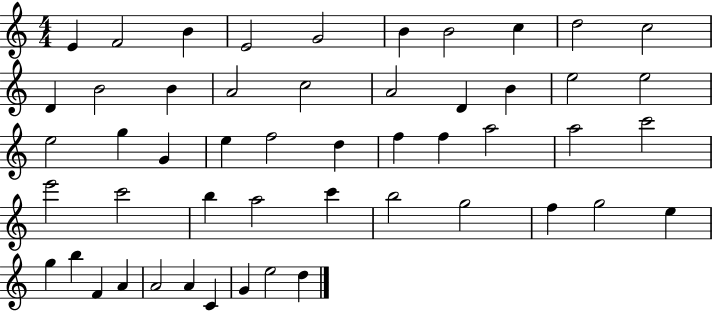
E4/q F4/h B4/q E4/h G4/h B4/q B4/h C5/q D5/h C5/h D4/q B4/h B4/q A4/h C5/h A4/h D4/q B4/q E5/h E5/h E5/h G5/q G4/q E5/q F5/h D5/q F5/q F5/q A5/h A5/h C6/h E6/h C6/h B5/q A5/h C6/q B5/h G5/h F5/q G5/h E5/q G5/q B5/q F4/q A4/q A4/h A4/q C4/q G4/q E5/h D5/q